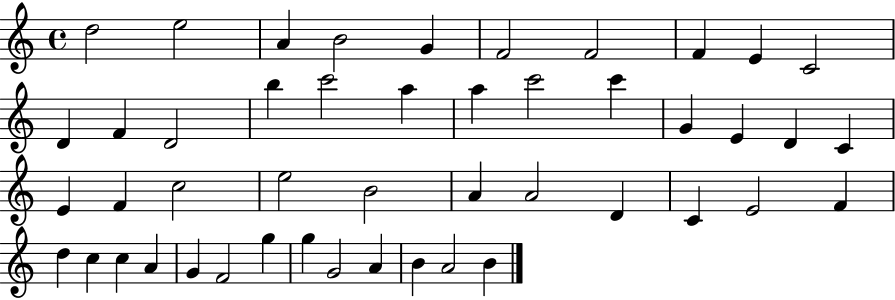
D5/h E5/h A4/q B4/h G4/q F4/h F4/h F4/q E4/q C4/h D4/q F4/q D4/h B5/q C6/h A5/q A5/q C6/h C6/q G4/q E4/q D4/q C4/q E4/q F4/q C5/h E5/h B4/h A4/q A4/h D4/q C4/q E4/h F4/q D5/q C5/q C5/q A4/q G4/q F4/h G5/q G5/q G4/h A4/q B4/q A4/h B4/q